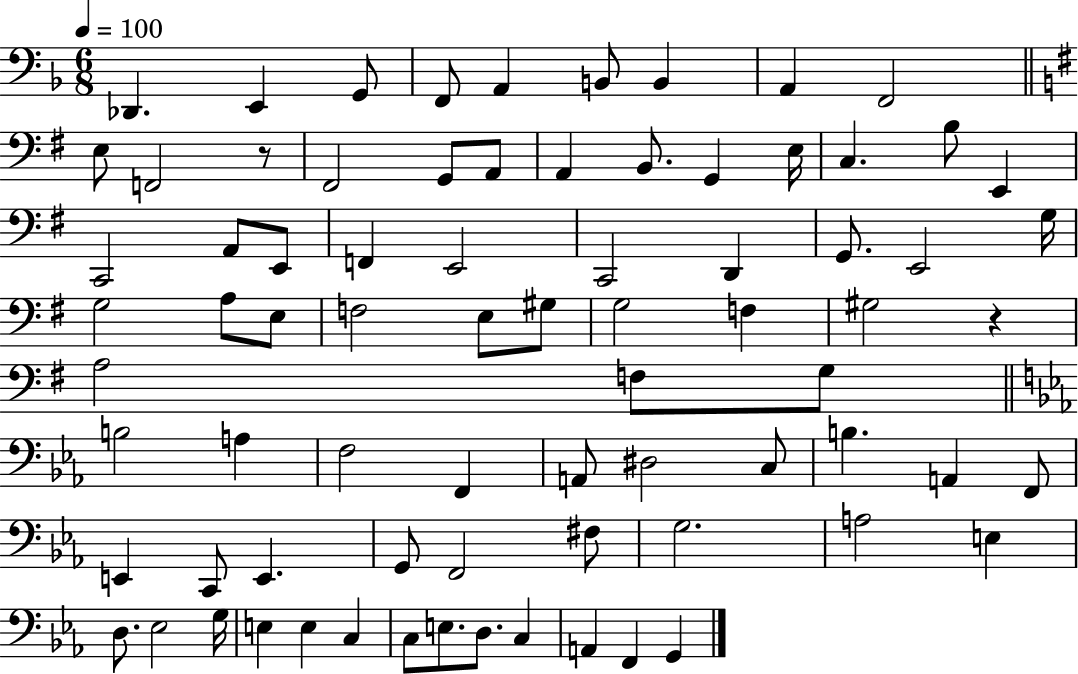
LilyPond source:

{
  \clef bass
  \numericTimeSignature
  \time 6/8
  \key f \major
  \tempo 4 = 100
  des,4. e,4 g,8 | f,8 a,4 b,8 b,4 | a,4 f,2 | \bar "||" \break \key e \minor e8 f,2 r8 | fis,2 g,8 a,8 | a,4 b,8. g,4 e16 | c4. b8 e,4 | \break c,2 a,8 e,8 | f,4 e,2 | c,2 d,4 | g,8. e,2 g16 | \break g2 a8 e8 | f2 e8 gis8 | g2 f4 | gis2 r4 | \break a2 f8 g8 | \bar "||" \break \key ees \major b2 a4 | f2 f,4 | a,8 dis2 c8 | b4. a,4 f,8 | \break e,4 c,8 e,4. | g,8 f,2 fis8 | g2. | a2 e4 | \break d8. ees2 g16 | e4 e4 c4 | c8 e8. d8. c4 | a,4 f,4 g,4 | \break \bar "|."
}